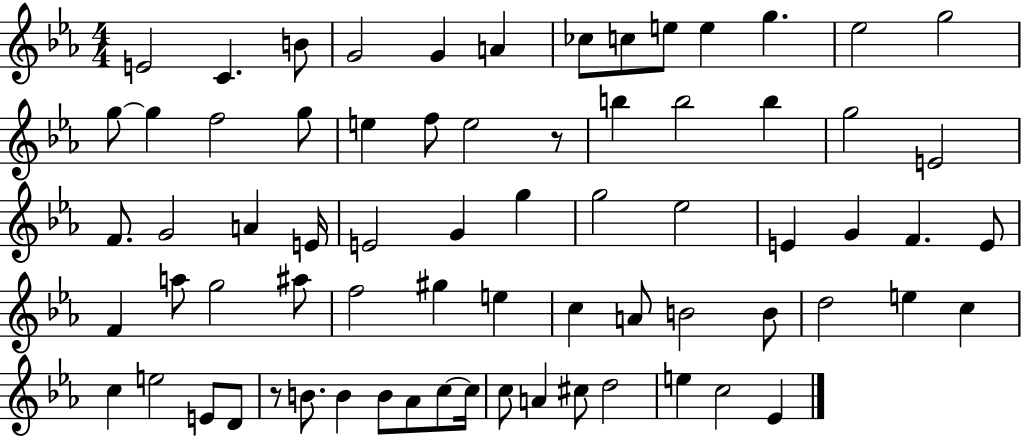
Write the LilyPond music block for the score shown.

{
  \clef treble
  \numericTimeSignature
  \time 4/4
  \key ees \major
  e'2 c'4. b'8 | g'2 g'4 a'4 | ces''8 c''8 e''8 e''4 g''4. | ees''2 g''2 | \break g''8~ g''4 f''2 g''8 | e''4 f''8 e''2 r8 | b''4 b''2 b''4 | g''2 e'2 | \break f'8. g'2 a'4 e'16 | e'2 g'4 g''4 | g''2 ees''2 | e'4 g'4 f'4. e'8 | \break f'4 a''8 g''2 ais''8 | f''2 gis''4 e''4 | c''4 a'8 b'2 b'8 | d''2 e''4 c''4 | \break c''4 e''2 e'8 d'8 | r8 b'8. b'4 b'8 aes'8 c''8~ c''16 | c''8 a'4 cis''8 d''2 | e''4 c''2 ees'4 | \break \bar "|."
}